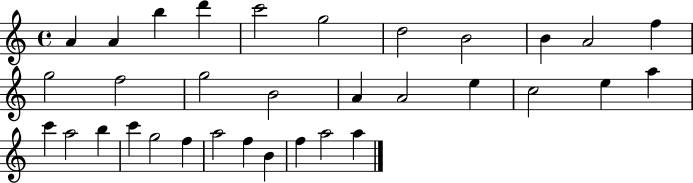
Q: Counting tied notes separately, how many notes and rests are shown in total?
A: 33